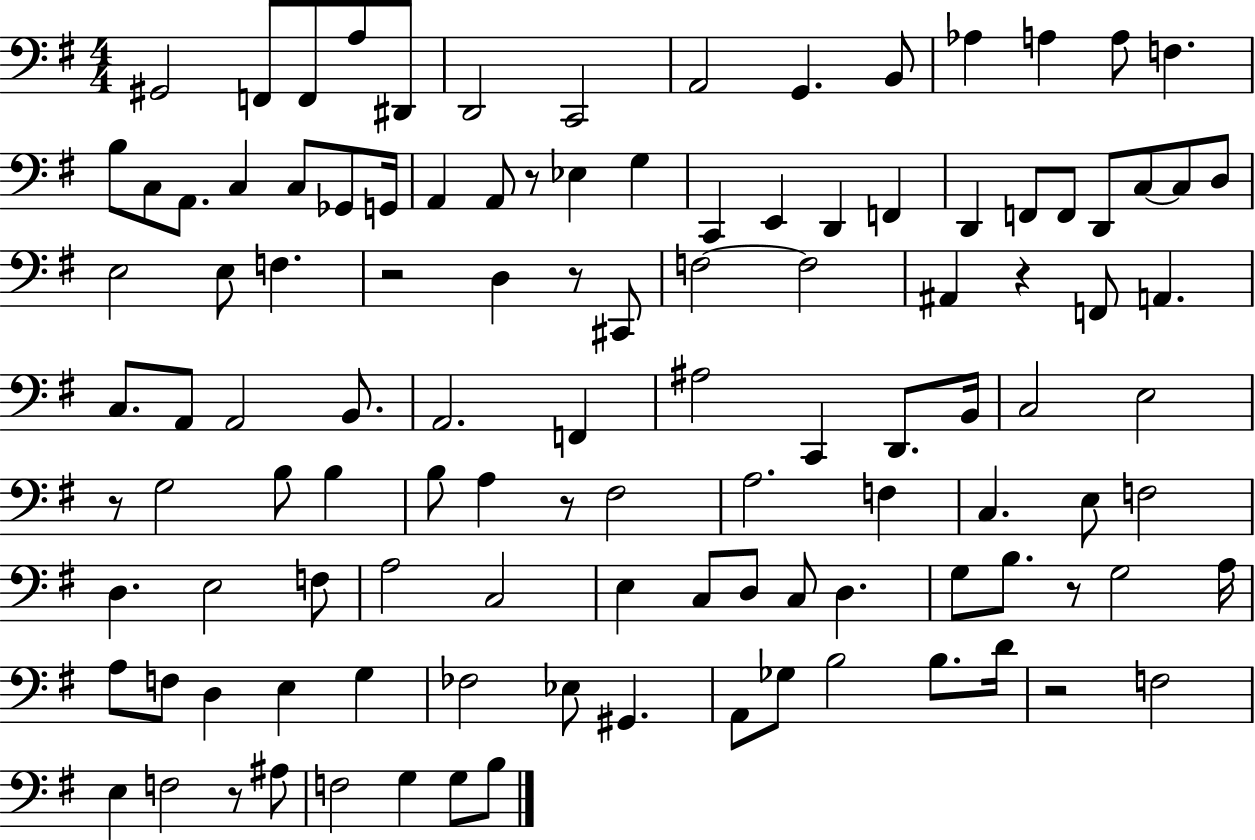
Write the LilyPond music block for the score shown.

{
  \clef bass
  \numericTimeSignature
  \time 4/4
  \key g \major
  gis,2 f,8 f,8 a8 dis,8 | d,2 c,2 | a,2 g,4. b,8 | aes4 a4 a8 f4. | \break b8 c8 a,8. c4 c8 ges,8 g,16 | a,4 a,8 r8 ees4 g4 | c,4 e,4 d,4 f,4 | d,4 f,8 f,8 d,8 c8~ c8 d8 | \break e2 e8 f4. | r2 d4 r8 cis,8 | f2~ f2 | ais,4 r4 f,8 a,4. | \break c8. a,8 a,2 b,8. | a,2. f,4 | ais2 c,4 d,8. b,16 | c2 e2 | \break r8 g2 b8 b4 | b8 a4 r8 fis2 | a2. f4 | c4. e8 f2 | \break d4. e2 f8 | a2 c2 | e4 c8 d8 c8 d4. | g8 b8. r8 g2 a16 | \break a8 f8 d4 e4 g4 | fes2 ees8 gis,4. | a,8 ges8 b2 b8. d'16 | r2 f2 | \break e4 f2 r8 ais8 | f2 g4 g8 b8 | \bar "|."
}